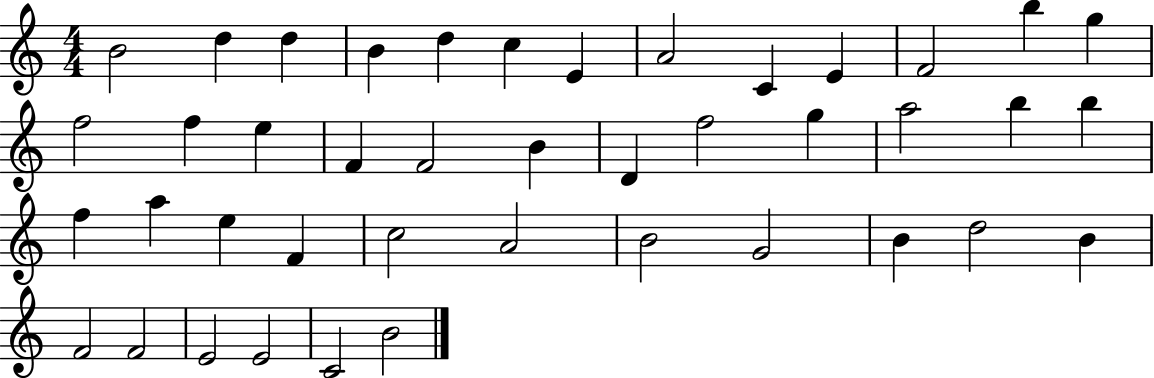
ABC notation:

X:1
T:
M:4/4
L:1/8
K:C
B4 d2 d2 | B2 d2 c2 E2 | A4 C2 E2 | F4 b2 g2 |
f4 f2 e2 | F2 F4 B2 | D2 f4 g2 | a4 b2 b2 |
f2 a2 e2 F2 | c4 A4 | B4 G4 | B2 d4 B2 |
F4 F4 | E4 E4 | C4 B4 |]